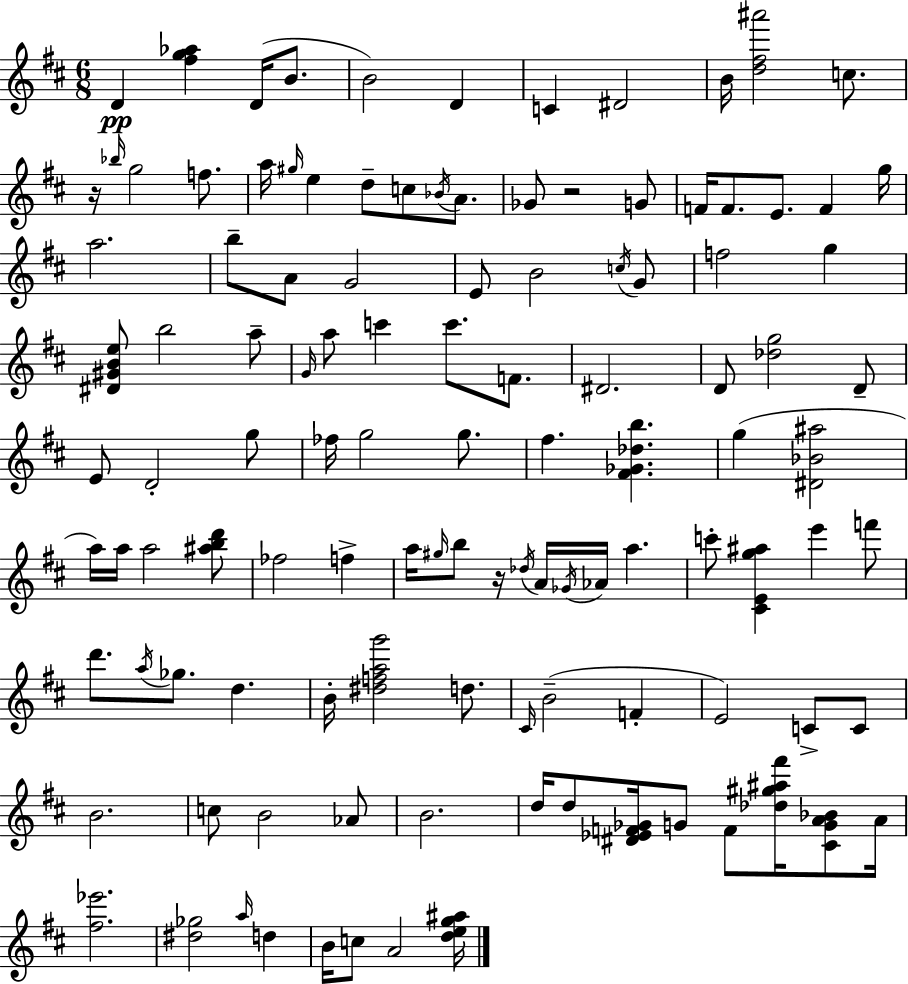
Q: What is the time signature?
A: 6/8